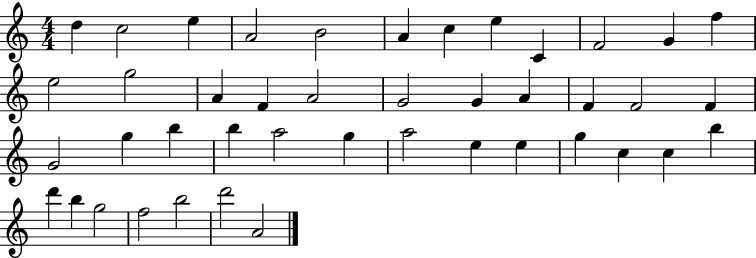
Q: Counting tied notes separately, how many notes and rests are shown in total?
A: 43